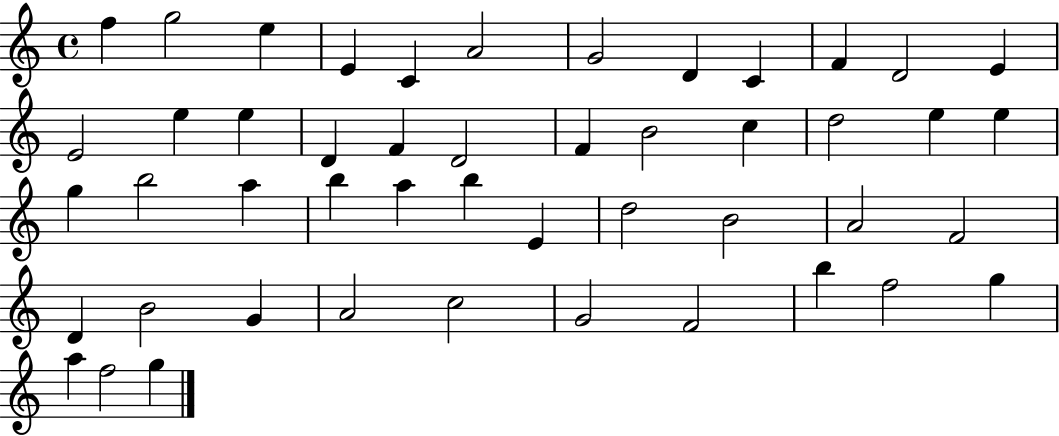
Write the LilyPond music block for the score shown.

{
  \clef treble
  \time 4/4
  \defaultTimeSignature
  \key c \major
  f''4 g''2 e''4 | e'4 c'4 a'2 | g'2 d'4 c'4 | f'4 d'2 e'4 | \break e'2 e''4 e''4 | d'4 f'4 d'2 | f'4 b'2 c''4 | d''2 e''4 e''4 | \break g''4 b''2 a''4 | b''4 a''4 b''4 e'4 | d''2 b'2 | a'2 f'2 | \break d'4 b'2 g'4 | a'2 c''2 | g'2 f'2 | b''4 f''2 g''4 | \break a''4 f''2 g''4 | \bar "|."
}